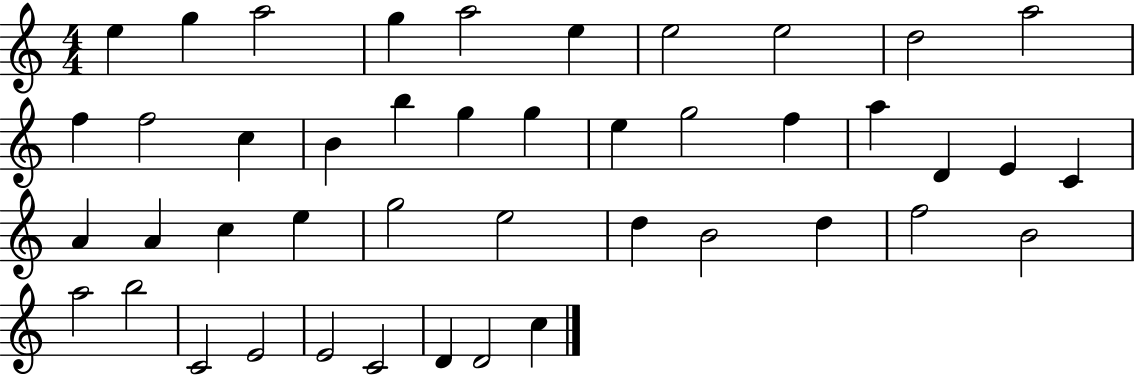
E5/q G5/q A5/h G5/q A5/h E5/q E5/h E5/h D5/h A5/h F5/q F5/h C5/q B4/q B5/q G5/q G5/q E5/q G5/h F5/q A5/q D4/q E4/q C4/q A4/q A4/q C5/q E5/q G5/h E5/h D5/q B4/h D5/q F5/h B4/h A5/h B5/h C4/h E4/h E4/h C4/h D4/q D4/h C5/q